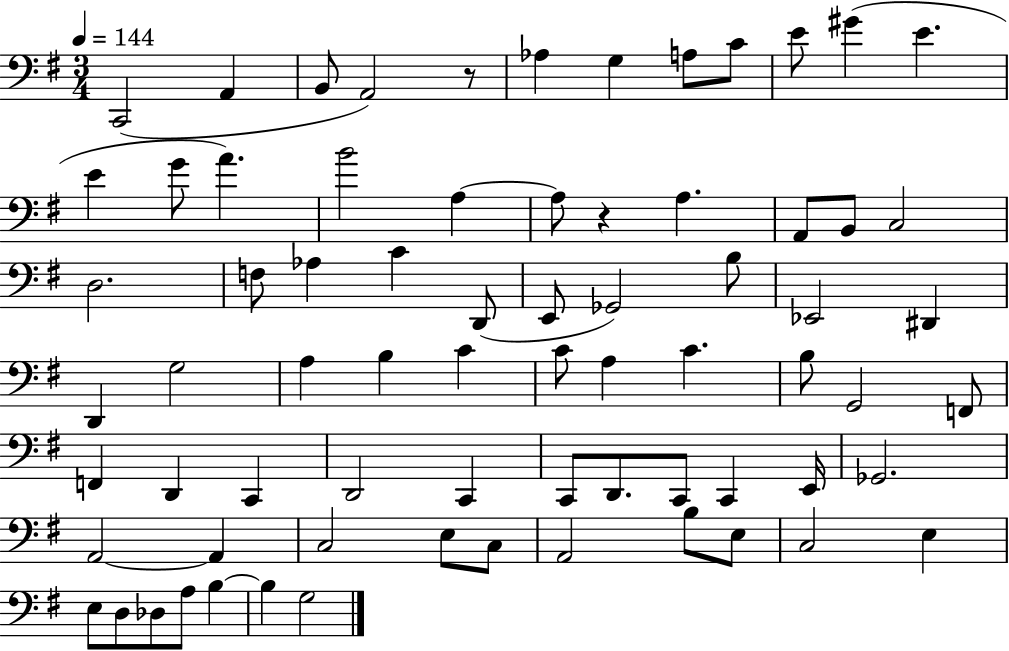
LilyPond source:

{
  \clef bass
  \numericTimeSignature
  \time 3/4
  \key g \major
  \tempo 4 = 144
  c,2( a,4 | b,8 a,2) r8 | aes4 g4 a8 c'8 | e'8 gis'4( e'4. | \break e'4 g'8 a'4.) | b'2 a4~ | a8 r4 a4. | a,8 b,8 c2 | \break d2. | f8 aes4 c'4 d,8( | e,8 ges,2) b8 | ees,2 dis,4 | \break d,4 g2 | a4 b4 c'4 | c'8 a4 c'4. | b8 g,2 f,8 | \break f,4 d,4 c,4 | d,2 c,4 | c,8 d,8. c,8 c,4 e,16 | ges,2. | \break a,2~ a,4 | c2 e8 c8 | a,2 b8 e8 | c2 e4 | \break e8 d8 des8 a8 b4~ | b4 g2 | \bar "|."
}